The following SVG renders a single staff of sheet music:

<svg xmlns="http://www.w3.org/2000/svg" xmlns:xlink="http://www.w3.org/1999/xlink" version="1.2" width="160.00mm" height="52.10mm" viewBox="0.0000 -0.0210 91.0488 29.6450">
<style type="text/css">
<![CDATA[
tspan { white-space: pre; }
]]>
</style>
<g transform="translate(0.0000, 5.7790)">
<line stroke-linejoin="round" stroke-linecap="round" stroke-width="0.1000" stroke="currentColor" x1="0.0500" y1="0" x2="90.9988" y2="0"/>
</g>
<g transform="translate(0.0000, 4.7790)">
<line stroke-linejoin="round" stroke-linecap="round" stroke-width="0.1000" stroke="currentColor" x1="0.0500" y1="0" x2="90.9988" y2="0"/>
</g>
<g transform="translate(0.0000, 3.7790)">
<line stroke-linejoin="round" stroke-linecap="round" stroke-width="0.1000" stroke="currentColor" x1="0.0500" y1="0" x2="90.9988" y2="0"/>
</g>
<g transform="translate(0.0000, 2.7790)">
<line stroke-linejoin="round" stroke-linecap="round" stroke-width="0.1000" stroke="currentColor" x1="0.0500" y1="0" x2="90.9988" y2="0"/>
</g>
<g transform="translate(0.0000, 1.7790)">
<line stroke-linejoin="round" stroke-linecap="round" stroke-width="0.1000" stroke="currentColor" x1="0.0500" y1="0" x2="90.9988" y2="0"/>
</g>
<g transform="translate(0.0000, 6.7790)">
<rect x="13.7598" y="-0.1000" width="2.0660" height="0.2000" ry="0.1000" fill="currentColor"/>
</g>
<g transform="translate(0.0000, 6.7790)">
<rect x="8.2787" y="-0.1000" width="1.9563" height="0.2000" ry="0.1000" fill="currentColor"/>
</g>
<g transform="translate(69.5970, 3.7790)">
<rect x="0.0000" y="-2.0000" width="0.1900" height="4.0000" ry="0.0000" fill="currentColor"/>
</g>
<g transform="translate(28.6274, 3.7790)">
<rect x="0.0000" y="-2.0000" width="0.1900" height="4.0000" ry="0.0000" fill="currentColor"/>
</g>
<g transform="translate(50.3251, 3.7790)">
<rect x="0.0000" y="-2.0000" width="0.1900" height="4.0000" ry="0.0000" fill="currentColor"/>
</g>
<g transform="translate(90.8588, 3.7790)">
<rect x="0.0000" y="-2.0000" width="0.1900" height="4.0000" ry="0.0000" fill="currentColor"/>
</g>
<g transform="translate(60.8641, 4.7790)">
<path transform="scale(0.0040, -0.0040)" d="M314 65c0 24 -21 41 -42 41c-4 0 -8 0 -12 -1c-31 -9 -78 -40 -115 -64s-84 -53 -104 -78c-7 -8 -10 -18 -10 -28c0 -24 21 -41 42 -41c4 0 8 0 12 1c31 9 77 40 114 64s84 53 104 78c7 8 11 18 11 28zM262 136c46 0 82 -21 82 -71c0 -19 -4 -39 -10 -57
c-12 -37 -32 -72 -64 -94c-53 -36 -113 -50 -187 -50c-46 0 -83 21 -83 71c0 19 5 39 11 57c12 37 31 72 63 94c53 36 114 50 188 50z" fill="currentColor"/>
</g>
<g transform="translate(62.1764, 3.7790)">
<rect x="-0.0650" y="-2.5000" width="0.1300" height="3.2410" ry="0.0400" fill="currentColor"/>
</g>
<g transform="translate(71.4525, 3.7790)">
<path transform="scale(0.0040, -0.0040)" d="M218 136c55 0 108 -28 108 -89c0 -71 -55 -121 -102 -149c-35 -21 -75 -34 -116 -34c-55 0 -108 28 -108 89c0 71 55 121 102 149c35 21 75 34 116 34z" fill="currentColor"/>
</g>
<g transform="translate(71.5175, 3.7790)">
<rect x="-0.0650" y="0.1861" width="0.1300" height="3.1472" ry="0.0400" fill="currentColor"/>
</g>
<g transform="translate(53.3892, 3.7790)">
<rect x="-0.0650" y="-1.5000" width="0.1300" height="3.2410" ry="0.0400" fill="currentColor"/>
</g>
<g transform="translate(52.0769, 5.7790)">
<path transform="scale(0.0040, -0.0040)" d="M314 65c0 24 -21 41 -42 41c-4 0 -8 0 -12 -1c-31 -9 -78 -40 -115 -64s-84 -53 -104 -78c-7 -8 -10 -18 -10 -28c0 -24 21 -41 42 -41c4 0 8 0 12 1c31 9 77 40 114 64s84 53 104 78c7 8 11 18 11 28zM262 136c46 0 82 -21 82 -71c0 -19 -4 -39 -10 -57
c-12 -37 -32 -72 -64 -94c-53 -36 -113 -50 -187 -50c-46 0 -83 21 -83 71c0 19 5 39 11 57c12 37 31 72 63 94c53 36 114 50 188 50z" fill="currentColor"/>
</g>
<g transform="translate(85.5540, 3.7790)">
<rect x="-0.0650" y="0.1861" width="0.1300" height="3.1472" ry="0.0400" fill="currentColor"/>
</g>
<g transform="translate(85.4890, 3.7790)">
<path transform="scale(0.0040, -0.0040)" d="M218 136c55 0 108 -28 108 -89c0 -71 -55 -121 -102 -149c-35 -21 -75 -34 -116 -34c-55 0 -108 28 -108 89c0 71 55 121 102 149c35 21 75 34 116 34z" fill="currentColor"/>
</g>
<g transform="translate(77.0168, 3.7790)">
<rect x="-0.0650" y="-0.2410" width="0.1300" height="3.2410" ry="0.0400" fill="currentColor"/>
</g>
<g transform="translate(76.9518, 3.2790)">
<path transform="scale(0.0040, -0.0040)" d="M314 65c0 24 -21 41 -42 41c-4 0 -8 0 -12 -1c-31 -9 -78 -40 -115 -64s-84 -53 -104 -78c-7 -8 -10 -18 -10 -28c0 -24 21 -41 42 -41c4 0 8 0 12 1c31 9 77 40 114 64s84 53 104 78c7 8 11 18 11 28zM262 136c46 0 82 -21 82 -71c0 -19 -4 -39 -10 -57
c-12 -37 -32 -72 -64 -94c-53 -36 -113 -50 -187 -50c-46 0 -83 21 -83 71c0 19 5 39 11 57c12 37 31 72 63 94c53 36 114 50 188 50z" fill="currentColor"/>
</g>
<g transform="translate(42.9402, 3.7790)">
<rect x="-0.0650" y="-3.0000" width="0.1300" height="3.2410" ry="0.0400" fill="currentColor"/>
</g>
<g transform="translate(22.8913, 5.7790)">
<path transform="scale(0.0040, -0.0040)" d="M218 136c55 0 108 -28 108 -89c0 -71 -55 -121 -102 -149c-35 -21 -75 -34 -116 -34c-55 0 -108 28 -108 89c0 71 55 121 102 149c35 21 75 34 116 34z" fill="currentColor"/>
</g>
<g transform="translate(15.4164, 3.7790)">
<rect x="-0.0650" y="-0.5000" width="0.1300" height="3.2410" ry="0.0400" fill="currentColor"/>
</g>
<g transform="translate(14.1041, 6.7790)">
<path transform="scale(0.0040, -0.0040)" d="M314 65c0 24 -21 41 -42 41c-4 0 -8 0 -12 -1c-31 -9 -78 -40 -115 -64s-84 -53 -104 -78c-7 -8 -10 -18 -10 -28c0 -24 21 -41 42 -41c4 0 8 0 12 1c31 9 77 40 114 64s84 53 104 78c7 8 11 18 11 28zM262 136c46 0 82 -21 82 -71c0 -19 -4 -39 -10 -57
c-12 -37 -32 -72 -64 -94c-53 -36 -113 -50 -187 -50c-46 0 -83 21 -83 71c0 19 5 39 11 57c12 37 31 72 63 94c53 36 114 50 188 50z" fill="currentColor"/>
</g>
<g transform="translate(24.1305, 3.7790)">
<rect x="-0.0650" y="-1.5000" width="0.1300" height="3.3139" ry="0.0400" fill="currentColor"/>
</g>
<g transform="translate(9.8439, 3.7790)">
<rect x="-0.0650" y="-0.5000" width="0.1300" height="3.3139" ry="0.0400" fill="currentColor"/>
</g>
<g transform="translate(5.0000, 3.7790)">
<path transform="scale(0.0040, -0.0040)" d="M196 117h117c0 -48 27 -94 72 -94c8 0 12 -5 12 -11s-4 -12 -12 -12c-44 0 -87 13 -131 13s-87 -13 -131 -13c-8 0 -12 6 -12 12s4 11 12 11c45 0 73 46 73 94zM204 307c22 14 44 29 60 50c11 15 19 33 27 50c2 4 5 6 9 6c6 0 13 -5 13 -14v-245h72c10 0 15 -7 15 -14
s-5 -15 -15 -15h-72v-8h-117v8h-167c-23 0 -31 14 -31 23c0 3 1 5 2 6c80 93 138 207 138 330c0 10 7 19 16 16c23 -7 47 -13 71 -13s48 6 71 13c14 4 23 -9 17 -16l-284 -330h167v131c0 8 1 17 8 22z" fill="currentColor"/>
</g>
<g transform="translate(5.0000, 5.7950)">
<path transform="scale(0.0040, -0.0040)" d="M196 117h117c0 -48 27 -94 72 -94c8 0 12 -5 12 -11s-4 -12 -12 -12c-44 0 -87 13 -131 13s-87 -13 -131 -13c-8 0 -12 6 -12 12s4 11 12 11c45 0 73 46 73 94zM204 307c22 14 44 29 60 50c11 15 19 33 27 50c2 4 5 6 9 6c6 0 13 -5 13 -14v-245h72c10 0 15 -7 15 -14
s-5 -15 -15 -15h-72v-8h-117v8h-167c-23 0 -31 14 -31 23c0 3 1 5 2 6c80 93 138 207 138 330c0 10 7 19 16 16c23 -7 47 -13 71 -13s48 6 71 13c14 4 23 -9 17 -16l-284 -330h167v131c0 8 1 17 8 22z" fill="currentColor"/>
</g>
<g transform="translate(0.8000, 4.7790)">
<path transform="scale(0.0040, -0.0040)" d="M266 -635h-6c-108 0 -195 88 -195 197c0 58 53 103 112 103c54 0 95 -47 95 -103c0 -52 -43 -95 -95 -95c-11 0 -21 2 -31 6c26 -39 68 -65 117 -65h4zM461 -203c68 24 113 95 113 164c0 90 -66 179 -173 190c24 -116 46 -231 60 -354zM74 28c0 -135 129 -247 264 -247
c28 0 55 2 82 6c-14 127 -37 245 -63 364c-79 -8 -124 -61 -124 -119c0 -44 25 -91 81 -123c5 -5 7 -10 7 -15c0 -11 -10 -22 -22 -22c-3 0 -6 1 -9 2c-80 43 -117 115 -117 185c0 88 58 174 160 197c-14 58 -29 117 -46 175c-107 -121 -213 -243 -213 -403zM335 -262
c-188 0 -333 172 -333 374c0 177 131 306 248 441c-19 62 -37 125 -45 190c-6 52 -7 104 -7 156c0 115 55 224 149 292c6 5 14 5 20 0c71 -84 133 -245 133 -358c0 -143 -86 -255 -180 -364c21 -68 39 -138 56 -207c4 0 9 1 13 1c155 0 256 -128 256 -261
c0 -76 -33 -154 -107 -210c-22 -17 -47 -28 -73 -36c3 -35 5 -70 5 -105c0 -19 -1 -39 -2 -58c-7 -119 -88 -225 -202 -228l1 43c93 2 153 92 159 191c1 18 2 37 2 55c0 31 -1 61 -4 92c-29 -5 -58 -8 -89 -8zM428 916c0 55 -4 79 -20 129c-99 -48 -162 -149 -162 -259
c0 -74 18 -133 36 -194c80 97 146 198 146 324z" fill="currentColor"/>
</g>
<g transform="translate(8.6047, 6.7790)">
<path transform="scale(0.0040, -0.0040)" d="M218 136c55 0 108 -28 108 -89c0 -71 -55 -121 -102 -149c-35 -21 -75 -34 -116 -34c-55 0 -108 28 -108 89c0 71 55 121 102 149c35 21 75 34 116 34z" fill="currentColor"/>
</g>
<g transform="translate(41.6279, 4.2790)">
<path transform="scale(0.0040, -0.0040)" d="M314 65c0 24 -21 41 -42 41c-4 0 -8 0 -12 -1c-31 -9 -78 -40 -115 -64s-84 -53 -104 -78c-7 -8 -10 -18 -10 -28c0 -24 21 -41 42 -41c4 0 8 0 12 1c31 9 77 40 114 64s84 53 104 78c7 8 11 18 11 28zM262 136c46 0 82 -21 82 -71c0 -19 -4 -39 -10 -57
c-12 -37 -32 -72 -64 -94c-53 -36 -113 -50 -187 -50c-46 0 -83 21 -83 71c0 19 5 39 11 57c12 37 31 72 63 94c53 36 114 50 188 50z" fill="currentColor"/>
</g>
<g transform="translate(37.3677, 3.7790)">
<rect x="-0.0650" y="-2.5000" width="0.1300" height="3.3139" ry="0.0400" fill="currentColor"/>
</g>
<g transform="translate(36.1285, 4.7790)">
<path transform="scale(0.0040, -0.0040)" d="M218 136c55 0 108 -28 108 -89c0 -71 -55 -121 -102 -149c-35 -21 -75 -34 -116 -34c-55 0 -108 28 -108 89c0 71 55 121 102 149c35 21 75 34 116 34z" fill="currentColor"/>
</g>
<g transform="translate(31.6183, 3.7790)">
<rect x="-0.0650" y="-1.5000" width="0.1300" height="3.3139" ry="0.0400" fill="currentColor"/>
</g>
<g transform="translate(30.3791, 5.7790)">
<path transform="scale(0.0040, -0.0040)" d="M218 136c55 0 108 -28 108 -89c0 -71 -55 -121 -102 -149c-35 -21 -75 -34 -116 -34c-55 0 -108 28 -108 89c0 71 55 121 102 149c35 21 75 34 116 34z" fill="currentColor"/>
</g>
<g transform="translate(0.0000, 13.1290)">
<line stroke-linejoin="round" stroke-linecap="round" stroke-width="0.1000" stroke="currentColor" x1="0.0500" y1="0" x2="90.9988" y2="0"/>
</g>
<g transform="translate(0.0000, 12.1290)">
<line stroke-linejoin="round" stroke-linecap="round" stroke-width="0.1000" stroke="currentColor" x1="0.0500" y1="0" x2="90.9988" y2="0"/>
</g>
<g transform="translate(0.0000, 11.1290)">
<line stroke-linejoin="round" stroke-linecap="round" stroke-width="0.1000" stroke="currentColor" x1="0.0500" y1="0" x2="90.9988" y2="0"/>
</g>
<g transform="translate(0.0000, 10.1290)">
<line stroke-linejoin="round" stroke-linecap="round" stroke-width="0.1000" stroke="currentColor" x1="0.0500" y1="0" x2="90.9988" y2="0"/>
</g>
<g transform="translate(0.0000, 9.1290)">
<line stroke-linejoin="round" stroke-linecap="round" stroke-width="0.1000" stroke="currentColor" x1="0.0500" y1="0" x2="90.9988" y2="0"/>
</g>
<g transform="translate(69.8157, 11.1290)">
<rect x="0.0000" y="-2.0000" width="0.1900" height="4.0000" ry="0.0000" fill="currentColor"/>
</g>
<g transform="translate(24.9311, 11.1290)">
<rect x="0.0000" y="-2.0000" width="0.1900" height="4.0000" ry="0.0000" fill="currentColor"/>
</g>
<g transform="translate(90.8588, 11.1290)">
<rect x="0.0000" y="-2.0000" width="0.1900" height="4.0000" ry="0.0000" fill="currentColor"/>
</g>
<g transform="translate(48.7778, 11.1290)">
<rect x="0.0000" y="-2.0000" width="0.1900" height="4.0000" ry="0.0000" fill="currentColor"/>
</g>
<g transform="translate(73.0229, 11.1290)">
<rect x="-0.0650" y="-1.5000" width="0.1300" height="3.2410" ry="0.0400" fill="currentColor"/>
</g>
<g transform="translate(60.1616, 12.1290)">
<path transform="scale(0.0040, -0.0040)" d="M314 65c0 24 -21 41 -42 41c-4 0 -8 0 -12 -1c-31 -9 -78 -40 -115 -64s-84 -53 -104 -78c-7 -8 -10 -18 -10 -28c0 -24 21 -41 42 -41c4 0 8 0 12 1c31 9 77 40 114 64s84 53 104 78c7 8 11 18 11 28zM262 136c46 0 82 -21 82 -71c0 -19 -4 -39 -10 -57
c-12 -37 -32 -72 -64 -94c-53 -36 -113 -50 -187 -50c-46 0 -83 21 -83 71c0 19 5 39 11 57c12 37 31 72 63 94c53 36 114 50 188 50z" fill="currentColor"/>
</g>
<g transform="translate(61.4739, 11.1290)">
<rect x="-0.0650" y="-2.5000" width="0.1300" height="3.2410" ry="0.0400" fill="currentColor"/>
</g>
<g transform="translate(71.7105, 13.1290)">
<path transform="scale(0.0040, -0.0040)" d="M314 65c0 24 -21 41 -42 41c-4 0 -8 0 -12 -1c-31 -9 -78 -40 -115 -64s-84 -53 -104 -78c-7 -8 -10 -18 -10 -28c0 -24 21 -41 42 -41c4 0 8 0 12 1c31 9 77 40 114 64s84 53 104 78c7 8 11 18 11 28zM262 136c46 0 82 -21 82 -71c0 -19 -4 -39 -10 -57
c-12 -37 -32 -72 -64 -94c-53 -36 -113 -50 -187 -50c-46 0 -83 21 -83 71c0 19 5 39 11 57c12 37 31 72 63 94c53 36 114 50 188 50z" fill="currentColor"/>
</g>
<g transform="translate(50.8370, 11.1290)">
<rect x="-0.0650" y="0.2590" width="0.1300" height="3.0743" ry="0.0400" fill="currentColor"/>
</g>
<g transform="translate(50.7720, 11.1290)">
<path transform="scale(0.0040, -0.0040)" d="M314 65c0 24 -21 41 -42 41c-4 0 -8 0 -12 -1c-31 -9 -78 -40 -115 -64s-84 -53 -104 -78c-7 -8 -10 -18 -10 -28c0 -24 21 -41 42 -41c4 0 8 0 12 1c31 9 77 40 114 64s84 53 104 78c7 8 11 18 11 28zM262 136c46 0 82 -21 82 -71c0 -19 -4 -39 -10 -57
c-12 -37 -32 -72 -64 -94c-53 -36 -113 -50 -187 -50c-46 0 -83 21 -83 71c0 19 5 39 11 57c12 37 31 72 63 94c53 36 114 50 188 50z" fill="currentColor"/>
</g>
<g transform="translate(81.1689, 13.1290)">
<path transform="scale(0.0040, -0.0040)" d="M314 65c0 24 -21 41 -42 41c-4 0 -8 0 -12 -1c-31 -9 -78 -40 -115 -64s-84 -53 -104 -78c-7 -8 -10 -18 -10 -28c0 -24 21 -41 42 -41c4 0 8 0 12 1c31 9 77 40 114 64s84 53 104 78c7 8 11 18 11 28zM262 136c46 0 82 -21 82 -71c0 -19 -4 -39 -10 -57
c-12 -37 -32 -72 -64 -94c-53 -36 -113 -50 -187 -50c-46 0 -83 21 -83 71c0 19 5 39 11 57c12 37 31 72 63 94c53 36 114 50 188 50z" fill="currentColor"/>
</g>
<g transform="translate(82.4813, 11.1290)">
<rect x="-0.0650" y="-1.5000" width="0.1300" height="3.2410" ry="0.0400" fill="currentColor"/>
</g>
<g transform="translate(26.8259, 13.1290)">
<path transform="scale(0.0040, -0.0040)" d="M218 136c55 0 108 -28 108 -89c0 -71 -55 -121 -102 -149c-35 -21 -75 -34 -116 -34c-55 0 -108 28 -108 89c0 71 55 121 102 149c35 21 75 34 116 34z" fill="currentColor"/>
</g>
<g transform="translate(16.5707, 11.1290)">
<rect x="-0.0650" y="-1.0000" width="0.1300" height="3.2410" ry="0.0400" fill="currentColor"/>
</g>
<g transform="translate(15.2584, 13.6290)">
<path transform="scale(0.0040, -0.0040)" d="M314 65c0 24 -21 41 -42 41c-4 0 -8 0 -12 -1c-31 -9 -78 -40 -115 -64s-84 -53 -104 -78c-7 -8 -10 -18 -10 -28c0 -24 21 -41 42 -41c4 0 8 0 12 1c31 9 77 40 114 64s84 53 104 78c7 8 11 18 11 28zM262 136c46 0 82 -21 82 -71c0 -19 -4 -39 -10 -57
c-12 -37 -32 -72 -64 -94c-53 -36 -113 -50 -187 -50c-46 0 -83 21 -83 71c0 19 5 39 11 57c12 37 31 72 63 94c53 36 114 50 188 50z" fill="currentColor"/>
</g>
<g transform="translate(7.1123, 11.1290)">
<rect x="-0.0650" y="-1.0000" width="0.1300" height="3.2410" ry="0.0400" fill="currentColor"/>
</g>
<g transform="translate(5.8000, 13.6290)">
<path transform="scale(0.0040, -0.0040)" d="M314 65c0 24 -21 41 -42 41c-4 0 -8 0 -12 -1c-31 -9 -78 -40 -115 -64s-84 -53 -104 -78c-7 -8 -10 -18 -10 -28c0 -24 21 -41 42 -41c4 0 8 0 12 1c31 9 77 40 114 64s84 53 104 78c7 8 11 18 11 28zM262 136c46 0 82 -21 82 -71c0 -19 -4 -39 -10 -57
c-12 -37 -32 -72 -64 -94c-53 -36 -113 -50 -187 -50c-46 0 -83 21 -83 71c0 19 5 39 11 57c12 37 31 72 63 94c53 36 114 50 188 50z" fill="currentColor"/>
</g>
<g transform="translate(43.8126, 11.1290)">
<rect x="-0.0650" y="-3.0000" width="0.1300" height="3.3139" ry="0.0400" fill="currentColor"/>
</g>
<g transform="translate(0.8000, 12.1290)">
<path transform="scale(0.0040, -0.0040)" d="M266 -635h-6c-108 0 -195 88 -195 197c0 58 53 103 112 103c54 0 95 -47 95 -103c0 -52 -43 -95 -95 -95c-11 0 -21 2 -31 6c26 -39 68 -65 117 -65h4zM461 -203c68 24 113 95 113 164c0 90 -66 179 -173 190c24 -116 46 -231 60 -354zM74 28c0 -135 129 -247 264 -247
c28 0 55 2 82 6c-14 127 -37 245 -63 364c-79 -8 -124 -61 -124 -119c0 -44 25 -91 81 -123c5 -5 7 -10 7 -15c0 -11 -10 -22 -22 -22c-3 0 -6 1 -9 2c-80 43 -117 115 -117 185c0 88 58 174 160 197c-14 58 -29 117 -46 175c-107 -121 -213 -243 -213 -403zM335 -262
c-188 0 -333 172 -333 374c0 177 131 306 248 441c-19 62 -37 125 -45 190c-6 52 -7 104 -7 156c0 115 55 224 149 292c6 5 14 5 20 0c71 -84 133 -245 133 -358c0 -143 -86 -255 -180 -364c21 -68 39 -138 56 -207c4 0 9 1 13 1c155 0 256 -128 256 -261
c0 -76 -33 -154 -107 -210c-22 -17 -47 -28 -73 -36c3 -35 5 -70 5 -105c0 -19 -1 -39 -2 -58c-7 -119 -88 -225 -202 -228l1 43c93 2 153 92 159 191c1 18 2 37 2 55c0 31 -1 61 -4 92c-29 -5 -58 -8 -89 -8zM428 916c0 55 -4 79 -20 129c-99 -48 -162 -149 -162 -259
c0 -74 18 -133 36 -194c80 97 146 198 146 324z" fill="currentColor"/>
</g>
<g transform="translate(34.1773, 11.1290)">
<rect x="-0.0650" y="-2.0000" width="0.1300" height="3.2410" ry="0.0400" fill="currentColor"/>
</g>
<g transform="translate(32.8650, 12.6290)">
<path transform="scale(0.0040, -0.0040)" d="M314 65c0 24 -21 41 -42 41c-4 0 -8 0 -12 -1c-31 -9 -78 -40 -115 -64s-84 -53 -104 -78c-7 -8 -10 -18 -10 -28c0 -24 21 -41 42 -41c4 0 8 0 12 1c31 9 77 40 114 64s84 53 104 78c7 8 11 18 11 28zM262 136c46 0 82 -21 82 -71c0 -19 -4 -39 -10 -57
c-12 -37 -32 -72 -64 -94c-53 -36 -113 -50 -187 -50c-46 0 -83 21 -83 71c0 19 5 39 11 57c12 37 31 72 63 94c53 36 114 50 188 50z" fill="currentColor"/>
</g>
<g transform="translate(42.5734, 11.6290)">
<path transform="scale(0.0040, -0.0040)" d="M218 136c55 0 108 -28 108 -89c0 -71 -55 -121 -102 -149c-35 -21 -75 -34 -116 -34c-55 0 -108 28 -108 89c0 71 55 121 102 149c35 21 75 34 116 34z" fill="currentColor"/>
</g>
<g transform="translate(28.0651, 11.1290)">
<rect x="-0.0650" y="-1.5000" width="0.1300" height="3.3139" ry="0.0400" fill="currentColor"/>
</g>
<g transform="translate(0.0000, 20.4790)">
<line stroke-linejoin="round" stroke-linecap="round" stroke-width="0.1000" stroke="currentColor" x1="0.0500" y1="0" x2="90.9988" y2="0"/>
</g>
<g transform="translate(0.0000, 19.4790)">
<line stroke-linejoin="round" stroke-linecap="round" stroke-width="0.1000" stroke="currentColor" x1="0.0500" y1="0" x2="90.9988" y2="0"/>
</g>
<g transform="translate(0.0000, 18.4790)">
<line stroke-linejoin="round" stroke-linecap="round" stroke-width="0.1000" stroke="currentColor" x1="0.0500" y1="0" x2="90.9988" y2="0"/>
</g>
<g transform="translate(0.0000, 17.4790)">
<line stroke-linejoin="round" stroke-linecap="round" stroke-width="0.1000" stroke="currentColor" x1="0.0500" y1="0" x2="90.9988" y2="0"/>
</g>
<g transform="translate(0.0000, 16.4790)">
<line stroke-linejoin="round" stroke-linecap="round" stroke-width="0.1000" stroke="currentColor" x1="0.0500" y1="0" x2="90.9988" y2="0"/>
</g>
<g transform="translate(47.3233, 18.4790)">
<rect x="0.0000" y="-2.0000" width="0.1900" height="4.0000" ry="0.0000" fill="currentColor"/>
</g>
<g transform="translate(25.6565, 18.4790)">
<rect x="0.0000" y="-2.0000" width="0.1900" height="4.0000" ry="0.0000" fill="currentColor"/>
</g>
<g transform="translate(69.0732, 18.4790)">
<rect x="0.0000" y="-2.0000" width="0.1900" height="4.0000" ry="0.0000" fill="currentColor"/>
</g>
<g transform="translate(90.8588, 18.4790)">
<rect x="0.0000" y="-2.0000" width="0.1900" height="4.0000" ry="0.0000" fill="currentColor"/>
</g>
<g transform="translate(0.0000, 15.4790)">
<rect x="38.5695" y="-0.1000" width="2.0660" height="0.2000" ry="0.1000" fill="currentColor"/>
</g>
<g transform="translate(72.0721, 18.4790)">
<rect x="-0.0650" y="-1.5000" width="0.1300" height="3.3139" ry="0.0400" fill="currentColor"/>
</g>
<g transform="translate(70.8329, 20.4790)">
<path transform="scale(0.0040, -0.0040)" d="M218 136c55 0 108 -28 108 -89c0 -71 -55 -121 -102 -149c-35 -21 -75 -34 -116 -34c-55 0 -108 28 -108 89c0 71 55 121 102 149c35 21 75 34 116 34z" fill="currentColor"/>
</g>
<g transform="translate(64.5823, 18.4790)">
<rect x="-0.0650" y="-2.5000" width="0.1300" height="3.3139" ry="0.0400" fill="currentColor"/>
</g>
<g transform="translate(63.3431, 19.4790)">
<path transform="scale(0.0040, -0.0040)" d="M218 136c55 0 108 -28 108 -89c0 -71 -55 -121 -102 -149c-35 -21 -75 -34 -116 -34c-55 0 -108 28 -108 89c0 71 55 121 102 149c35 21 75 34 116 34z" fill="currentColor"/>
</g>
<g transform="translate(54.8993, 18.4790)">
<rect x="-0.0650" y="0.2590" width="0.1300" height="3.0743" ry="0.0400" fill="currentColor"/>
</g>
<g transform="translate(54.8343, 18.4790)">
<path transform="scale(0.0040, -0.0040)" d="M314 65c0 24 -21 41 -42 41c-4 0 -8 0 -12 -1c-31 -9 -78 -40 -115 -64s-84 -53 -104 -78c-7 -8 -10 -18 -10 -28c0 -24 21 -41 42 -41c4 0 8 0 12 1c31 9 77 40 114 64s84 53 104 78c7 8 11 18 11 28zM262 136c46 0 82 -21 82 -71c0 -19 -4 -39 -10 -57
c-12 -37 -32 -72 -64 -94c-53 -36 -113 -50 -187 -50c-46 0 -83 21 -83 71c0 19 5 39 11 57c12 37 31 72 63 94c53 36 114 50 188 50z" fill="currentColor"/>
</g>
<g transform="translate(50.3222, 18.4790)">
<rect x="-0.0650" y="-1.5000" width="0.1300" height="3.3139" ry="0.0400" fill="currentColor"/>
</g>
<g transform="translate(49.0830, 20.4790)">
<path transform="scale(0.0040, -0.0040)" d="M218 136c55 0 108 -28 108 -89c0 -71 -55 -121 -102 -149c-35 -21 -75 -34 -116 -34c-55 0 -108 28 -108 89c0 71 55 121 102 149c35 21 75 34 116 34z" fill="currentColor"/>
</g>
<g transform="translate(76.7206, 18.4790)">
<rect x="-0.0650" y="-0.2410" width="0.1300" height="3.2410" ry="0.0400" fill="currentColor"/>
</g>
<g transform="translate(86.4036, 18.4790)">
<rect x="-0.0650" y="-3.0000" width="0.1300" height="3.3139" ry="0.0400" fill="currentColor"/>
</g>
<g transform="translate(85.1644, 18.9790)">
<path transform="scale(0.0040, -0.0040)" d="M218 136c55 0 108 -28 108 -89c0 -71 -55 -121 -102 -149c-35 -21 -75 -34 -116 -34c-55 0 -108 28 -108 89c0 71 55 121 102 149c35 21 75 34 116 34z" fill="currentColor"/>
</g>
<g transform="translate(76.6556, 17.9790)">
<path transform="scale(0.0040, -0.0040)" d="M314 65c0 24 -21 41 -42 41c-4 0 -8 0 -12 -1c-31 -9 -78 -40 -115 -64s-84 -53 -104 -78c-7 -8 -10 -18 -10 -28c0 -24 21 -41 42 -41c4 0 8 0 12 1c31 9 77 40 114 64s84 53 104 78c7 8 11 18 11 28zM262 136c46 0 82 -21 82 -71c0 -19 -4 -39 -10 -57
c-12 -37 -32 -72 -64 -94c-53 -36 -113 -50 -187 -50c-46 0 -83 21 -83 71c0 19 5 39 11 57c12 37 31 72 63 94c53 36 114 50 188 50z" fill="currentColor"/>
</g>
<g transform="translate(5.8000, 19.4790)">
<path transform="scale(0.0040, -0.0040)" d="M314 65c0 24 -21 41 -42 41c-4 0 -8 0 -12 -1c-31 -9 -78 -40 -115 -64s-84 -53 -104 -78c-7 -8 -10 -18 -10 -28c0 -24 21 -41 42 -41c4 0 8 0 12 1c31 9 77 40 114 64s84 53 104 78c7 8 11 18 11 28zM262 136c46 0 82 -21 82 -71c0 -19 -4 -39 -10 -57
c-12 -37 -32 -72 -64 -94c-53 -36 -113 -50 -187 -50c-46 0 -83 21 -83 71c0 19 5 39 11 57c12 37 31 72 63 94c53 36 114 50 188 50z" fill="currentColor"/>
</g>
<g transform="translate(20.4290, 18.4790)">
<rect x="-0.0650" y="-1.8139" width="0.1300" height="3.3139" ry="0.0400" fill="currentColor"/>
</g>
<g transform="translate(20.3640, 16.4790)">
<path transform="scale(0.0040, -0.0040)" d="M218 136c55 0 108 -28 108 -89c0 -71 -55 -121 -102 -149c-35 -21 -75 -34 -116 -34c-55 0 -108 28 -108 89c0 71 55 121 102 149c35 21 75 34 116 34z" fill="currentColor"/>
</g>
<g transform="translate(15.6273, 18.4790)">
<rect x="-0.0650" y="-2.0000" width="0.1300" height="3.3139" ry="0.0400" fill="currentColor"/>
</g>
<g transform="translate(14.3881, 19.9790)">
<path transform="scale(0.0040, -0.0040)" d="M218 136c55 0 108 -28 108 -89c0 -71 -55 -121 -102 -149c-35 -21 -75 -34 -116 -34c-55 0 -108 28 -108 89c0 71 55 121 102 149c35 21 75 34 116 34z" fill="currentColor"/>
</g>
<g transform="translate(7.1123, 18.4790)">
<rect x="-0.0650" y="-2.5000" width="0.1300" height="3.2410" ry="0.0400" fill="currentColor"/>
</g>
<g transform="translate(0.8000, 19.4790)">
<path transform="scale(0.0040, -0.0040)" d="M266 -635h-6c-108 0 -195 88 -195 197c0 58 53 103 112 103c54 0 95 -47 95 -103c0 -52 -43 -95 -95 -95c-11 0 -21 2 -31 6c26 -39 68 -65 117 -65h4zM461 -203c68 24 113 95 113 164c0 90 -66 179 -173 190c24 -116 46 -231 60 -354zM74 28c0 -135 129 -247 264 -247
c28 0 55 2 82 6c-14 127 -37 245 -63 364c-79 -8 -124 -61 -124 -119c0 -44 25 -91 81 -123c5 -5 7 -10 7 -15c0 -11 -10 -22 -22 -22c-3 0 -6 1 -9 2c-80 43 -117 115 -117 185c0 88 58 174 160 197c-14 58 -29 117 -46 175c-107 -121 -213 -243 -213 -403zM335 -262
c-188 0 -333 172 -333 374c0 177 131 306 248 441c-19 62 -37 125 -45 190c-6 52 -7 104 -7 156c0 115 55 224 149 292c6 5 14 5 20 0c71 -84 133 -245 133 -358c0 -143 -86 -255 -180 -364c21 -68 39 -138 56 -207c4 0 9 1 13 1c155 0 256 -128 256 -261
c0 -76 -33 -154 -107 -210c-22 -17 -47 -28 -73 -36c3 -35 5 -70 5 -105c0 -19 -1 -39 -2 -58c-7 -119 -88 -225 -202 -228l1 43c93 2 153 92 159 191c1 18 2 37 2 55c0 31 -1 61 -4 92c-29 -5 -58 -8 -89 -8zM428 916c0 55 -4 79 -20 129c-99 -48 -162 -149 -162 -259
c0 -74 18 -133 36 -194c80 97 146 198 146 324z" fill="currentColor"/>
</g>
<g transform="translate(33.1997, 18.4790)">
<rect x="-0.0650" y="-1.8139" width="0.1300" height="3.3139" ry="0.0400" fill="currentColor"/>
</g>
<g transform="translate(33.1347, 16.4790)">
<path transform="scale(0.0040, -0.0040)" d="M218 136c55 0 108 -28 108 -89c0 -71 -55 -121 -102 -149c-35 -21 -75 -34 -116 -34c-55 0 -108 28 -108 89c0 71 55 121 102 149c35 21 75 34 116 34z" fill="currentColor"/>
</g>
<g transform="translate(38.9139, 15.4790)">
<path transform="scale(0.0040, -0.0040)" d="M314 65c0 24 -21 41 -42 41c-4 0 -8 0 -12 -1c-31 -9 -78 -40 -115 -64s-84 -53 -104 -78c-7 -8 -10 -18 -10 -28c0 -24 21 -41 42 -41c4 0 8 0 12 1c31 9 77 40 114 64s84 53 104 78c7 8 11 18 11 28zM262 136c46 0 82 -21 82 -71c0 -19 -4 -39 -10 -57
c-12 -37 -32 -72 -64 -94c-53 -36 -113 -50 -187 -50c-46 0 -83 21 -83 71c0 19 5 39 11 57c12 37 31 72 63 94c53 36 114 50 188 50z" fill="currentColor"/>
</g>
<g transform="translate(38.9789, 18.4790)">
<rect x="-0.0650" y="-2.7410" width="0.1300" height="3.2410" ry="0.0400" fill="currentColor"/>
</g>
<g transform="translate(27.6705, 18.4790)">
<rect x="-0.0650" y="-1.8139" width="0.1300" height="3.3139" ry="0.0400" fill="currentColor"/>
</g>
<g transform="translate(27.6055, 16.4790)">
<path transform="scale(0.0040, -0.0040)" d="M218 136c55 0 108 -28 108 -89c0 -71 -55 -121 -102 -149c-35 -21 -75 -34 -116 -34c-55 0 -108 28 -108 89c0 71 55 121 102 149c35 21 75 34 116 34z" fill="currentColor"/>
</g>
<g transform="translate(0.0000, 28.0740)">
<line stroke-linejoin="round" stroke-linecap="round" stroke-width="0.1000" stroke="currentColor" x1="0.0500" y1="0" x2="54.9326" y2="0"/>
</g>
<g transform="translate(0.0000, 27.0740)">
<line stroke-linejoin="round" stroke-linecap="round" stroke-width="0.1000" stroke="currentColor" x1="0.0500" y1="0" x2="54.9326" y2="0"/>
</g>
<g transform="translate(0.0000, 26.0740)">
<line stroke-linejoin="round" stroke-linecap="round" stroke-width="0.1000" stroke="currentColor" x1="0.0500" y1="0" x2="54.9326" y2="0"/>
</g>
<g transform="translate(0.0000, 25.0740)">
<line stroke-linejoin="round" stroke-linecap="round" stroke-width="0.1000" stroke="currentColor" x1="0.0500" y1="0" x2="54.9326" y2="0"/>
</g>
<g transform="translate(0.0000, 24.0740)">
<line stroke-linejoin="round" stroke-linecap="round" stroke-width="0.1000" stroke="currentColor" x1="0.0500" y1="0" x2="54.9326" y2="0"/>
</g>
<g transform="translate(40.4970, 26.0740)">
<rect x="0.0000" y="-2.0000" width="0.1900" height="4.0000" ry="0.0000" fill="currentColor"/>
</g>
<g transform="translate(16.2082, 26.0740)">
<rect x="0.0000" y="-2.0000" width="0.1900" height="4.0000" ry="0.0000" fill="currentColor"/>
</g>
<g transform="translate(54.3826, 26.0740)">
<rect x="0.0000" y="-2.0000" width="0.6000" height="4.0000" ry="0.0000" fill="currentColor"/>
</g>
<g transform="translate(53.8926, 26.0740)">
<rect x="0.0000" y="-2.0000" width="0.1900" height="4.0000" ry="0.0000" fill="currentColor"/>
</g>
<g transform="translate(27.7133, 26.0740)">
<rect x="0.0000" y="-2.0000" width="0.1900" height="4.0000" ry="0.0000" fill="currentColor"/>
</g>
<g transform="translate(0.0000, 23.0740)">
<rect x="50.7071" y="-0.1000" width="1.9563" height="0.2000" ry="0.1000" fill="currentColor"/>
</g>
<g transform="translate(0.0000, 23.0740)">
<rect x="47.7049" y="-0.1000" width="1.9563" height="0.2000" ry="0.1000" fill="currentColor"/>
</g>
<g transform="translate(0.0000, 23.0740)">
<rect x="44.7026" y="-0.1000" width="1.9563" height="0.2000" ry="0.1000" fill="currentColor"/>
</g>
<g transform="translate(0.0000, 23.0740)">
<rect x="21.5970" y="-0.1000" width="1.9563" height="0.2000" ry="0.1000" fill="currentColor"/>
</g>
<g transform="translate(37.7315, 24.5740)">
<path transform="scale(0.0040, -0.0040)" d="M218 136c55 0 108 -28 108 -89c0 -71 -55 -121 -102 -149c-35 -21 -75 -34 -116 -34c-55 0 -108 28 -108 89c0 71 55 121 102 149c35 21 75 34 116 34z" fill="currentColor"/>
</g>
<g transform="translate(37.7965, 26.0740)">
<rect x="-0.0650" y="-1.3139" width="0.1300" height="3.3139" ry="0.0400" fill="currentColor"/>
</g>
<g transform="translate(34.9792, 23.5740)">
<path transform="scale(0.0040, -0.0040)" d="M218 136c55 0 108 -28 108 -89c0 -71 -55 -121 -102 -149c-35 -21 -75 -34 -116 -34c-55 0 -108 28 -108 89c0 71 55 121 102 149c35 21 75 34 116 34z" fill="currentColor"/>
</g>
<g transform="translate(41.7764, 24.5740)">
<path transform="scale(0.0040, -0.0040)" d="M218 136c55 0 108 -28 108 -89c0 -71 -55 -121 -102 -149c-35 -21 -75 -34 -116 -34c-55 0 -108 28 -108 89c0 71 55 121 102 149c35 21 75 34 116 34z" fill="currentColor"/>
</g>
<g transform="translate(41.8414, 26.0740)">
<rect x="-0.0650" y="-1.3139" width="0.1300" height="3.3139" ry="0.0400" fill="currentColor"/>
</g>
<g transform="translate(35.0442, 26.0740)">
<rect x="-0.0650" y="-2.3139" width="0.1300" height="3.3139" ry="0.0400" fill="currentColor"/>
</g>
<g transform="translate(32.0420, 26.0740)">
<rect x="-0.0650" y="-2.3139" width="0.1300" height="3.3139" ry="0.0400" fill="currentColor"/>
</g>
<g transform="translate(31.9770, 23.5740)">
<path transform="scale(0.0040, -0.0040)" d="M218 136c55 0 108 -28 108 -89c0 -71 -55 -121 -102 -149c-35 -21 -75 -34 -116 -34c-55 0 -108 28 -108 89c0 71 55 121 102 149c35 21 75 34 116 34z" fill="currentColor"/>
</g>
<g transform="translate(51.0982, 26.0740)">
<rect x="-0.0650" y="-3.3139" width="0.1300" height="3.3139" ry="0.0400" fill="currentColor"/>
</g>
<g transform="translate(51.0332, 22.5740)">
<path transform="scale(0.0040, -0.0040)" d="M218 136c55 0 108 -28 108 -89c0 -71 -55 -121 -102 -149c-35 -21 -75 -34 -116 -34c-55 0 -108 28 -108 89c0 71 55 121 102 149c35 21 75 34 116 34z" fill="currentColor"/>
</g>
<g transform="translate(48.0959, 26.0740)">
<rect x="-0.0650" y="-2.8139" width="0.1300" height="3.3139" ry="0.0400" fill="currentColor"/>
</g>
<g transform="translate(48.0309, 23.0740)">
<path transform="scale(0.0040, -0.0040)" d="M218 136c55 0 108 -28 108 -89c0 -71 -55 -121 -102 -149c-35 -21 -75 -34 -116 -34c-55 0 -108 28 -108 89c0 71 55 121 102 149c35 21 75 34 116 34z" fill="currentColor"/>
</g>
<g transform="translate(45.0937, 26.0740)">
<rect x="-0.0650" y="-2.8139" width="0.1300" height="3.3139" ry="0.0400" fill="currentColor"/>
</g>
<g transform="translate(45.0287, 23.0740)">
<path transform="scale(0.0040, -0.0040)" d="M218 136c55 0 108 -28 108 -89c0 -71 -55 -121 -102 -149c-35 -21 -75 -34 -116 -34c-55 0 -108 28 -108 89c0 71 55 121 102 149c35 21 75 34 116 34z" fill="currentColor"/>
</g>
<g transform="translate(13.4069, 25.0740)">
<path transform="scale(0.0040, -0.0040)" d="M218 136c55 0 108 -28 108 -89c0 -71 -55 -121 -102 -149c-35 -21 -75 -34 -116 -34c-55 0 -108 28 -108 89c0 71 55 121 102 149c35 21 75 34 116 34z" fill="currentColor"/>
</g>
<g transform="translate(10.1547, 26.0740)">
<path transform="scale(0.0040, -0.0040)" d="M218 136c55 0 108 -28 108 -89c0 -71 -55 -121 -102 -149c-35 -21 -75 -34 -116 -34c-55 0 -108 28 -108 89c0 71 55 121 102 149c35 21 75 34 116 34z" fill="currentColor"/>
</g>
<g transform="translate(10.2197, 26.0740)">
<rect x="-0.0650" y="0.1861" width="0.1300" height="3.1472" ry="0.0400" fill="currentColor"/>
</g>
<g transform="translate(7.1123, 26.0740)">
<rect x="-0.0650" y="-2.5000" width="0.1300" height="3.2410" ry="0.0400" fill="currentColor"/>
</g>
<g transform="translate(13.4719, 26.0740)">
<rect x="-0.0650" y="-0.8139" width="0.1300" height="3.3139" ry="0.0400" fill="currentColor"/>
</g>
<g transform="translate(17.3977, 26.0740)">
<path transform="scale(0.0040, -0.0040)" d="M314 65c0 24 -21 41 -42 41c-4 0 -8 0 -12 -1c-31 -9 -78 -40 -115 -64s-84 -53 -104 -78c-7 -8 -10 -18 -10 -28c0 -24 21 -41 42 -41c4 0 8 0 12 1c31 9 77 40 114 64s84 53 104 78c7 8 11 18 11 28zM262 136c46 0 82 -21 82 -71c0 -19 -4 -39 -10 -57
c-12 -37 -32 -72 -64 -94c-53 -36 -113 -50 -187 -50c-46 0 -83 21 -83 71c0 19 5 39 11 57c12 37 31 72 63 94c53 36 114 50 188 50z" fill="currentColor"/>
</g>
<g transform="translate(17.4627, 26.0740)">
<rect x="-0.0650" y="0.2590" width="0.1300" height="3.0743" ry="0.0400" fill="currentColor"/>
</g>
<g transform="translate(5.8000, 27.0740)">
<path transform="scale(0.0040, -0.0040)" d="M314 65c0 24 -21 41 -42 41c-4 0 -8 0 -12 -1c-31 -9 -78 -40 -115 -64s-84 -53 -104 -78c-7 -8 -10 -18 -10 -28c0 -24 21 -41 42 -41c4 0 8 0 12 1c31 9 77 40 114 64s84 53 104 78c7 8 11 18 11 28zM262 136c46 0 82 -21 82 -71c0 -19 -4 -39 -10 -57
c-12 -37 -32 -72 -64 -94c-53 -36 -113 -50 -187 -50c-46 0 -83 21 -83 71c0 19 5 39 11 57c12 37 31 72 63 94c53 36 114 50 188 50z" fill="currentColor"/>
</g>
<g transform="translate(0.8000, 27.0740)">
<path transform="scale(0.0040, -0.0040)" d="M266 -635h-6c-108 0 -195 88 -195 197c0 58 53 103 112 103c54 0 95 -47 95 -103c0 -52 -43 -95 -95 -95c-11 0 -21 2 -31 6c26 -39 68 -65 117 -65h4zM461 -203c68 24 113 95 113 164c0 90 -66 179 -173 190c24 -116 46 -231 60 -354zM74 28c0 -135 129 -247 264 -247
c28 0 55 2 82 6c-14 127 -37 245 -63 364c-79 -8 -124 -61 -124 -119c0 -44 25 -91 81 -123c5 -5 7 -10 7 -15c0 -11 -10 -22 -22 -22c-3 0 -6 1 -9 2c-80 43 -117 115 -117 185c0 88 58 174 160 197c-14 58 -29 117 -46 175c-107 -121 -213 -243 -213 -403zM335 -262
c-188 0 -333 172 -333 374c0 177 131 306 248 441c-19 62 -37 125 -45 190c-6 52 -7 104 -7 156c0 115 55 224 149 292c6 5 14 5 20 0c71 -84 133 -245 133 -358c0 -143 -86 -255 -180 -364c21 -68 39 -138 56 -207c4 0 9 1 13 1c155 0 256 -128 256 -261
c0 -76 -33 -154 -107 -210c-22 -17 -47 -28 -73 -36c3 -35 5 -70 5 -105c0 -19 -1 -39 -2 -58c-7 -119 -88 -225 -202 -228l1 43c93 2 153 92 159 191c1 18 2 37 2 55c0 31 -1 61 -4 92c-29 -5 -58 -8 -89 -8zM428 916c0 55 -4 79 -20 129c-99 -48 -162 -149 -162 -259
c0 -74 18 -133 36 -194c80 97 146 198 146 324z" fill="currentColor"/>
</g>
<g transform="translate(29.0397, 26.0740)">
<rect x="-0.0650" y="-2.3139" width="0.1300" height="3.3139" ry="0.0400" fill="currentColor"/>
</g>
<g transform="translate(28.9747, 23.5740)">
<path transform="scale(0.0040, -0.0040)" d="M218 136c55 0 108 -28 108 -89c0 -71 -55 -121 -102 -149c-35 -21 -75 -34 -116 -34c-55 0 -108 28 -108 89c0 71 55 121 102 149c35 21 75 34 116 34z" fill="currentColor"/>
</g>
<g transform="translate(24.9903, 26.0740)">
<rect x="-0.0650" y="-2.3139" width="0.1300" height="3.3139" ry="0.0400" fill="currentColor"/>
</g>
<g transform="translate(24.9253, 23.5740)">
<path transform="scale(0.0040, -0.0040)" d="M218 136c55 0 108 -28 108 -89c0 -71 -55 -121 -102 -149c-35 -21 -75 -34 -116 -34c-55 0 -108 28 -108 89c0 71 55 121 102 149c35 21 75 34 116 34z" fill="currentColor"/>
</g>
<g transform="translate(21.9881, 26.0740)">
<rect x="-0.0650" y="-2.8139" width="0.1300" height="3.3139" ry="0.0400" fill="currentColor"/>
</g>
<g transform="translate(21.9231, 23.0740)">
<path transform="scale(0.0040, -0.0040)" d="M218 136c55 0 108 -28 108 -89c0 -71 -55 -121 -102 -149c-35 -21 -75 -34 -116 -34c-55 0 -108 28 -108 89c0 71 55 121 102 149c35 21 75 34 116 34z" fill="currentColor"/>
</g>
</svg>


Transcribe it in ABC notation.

X:1
T:
M:4/4
L:1/8
K:C
C2 C4 E2 | E2 G2 A4 | E4 G4 | B2 c4 B2 |
D4 D4 | E2 F4 A2 | B4 G4 | E4 E4 |
G4 F2 f2 | f2 f2 a4 | E2 B4 G2 | E2 c4 A2 |
G4 B2 d2 | B4 a2 g2 | g2 g2 g2 e2 | e2 a2 a2 b2 |]